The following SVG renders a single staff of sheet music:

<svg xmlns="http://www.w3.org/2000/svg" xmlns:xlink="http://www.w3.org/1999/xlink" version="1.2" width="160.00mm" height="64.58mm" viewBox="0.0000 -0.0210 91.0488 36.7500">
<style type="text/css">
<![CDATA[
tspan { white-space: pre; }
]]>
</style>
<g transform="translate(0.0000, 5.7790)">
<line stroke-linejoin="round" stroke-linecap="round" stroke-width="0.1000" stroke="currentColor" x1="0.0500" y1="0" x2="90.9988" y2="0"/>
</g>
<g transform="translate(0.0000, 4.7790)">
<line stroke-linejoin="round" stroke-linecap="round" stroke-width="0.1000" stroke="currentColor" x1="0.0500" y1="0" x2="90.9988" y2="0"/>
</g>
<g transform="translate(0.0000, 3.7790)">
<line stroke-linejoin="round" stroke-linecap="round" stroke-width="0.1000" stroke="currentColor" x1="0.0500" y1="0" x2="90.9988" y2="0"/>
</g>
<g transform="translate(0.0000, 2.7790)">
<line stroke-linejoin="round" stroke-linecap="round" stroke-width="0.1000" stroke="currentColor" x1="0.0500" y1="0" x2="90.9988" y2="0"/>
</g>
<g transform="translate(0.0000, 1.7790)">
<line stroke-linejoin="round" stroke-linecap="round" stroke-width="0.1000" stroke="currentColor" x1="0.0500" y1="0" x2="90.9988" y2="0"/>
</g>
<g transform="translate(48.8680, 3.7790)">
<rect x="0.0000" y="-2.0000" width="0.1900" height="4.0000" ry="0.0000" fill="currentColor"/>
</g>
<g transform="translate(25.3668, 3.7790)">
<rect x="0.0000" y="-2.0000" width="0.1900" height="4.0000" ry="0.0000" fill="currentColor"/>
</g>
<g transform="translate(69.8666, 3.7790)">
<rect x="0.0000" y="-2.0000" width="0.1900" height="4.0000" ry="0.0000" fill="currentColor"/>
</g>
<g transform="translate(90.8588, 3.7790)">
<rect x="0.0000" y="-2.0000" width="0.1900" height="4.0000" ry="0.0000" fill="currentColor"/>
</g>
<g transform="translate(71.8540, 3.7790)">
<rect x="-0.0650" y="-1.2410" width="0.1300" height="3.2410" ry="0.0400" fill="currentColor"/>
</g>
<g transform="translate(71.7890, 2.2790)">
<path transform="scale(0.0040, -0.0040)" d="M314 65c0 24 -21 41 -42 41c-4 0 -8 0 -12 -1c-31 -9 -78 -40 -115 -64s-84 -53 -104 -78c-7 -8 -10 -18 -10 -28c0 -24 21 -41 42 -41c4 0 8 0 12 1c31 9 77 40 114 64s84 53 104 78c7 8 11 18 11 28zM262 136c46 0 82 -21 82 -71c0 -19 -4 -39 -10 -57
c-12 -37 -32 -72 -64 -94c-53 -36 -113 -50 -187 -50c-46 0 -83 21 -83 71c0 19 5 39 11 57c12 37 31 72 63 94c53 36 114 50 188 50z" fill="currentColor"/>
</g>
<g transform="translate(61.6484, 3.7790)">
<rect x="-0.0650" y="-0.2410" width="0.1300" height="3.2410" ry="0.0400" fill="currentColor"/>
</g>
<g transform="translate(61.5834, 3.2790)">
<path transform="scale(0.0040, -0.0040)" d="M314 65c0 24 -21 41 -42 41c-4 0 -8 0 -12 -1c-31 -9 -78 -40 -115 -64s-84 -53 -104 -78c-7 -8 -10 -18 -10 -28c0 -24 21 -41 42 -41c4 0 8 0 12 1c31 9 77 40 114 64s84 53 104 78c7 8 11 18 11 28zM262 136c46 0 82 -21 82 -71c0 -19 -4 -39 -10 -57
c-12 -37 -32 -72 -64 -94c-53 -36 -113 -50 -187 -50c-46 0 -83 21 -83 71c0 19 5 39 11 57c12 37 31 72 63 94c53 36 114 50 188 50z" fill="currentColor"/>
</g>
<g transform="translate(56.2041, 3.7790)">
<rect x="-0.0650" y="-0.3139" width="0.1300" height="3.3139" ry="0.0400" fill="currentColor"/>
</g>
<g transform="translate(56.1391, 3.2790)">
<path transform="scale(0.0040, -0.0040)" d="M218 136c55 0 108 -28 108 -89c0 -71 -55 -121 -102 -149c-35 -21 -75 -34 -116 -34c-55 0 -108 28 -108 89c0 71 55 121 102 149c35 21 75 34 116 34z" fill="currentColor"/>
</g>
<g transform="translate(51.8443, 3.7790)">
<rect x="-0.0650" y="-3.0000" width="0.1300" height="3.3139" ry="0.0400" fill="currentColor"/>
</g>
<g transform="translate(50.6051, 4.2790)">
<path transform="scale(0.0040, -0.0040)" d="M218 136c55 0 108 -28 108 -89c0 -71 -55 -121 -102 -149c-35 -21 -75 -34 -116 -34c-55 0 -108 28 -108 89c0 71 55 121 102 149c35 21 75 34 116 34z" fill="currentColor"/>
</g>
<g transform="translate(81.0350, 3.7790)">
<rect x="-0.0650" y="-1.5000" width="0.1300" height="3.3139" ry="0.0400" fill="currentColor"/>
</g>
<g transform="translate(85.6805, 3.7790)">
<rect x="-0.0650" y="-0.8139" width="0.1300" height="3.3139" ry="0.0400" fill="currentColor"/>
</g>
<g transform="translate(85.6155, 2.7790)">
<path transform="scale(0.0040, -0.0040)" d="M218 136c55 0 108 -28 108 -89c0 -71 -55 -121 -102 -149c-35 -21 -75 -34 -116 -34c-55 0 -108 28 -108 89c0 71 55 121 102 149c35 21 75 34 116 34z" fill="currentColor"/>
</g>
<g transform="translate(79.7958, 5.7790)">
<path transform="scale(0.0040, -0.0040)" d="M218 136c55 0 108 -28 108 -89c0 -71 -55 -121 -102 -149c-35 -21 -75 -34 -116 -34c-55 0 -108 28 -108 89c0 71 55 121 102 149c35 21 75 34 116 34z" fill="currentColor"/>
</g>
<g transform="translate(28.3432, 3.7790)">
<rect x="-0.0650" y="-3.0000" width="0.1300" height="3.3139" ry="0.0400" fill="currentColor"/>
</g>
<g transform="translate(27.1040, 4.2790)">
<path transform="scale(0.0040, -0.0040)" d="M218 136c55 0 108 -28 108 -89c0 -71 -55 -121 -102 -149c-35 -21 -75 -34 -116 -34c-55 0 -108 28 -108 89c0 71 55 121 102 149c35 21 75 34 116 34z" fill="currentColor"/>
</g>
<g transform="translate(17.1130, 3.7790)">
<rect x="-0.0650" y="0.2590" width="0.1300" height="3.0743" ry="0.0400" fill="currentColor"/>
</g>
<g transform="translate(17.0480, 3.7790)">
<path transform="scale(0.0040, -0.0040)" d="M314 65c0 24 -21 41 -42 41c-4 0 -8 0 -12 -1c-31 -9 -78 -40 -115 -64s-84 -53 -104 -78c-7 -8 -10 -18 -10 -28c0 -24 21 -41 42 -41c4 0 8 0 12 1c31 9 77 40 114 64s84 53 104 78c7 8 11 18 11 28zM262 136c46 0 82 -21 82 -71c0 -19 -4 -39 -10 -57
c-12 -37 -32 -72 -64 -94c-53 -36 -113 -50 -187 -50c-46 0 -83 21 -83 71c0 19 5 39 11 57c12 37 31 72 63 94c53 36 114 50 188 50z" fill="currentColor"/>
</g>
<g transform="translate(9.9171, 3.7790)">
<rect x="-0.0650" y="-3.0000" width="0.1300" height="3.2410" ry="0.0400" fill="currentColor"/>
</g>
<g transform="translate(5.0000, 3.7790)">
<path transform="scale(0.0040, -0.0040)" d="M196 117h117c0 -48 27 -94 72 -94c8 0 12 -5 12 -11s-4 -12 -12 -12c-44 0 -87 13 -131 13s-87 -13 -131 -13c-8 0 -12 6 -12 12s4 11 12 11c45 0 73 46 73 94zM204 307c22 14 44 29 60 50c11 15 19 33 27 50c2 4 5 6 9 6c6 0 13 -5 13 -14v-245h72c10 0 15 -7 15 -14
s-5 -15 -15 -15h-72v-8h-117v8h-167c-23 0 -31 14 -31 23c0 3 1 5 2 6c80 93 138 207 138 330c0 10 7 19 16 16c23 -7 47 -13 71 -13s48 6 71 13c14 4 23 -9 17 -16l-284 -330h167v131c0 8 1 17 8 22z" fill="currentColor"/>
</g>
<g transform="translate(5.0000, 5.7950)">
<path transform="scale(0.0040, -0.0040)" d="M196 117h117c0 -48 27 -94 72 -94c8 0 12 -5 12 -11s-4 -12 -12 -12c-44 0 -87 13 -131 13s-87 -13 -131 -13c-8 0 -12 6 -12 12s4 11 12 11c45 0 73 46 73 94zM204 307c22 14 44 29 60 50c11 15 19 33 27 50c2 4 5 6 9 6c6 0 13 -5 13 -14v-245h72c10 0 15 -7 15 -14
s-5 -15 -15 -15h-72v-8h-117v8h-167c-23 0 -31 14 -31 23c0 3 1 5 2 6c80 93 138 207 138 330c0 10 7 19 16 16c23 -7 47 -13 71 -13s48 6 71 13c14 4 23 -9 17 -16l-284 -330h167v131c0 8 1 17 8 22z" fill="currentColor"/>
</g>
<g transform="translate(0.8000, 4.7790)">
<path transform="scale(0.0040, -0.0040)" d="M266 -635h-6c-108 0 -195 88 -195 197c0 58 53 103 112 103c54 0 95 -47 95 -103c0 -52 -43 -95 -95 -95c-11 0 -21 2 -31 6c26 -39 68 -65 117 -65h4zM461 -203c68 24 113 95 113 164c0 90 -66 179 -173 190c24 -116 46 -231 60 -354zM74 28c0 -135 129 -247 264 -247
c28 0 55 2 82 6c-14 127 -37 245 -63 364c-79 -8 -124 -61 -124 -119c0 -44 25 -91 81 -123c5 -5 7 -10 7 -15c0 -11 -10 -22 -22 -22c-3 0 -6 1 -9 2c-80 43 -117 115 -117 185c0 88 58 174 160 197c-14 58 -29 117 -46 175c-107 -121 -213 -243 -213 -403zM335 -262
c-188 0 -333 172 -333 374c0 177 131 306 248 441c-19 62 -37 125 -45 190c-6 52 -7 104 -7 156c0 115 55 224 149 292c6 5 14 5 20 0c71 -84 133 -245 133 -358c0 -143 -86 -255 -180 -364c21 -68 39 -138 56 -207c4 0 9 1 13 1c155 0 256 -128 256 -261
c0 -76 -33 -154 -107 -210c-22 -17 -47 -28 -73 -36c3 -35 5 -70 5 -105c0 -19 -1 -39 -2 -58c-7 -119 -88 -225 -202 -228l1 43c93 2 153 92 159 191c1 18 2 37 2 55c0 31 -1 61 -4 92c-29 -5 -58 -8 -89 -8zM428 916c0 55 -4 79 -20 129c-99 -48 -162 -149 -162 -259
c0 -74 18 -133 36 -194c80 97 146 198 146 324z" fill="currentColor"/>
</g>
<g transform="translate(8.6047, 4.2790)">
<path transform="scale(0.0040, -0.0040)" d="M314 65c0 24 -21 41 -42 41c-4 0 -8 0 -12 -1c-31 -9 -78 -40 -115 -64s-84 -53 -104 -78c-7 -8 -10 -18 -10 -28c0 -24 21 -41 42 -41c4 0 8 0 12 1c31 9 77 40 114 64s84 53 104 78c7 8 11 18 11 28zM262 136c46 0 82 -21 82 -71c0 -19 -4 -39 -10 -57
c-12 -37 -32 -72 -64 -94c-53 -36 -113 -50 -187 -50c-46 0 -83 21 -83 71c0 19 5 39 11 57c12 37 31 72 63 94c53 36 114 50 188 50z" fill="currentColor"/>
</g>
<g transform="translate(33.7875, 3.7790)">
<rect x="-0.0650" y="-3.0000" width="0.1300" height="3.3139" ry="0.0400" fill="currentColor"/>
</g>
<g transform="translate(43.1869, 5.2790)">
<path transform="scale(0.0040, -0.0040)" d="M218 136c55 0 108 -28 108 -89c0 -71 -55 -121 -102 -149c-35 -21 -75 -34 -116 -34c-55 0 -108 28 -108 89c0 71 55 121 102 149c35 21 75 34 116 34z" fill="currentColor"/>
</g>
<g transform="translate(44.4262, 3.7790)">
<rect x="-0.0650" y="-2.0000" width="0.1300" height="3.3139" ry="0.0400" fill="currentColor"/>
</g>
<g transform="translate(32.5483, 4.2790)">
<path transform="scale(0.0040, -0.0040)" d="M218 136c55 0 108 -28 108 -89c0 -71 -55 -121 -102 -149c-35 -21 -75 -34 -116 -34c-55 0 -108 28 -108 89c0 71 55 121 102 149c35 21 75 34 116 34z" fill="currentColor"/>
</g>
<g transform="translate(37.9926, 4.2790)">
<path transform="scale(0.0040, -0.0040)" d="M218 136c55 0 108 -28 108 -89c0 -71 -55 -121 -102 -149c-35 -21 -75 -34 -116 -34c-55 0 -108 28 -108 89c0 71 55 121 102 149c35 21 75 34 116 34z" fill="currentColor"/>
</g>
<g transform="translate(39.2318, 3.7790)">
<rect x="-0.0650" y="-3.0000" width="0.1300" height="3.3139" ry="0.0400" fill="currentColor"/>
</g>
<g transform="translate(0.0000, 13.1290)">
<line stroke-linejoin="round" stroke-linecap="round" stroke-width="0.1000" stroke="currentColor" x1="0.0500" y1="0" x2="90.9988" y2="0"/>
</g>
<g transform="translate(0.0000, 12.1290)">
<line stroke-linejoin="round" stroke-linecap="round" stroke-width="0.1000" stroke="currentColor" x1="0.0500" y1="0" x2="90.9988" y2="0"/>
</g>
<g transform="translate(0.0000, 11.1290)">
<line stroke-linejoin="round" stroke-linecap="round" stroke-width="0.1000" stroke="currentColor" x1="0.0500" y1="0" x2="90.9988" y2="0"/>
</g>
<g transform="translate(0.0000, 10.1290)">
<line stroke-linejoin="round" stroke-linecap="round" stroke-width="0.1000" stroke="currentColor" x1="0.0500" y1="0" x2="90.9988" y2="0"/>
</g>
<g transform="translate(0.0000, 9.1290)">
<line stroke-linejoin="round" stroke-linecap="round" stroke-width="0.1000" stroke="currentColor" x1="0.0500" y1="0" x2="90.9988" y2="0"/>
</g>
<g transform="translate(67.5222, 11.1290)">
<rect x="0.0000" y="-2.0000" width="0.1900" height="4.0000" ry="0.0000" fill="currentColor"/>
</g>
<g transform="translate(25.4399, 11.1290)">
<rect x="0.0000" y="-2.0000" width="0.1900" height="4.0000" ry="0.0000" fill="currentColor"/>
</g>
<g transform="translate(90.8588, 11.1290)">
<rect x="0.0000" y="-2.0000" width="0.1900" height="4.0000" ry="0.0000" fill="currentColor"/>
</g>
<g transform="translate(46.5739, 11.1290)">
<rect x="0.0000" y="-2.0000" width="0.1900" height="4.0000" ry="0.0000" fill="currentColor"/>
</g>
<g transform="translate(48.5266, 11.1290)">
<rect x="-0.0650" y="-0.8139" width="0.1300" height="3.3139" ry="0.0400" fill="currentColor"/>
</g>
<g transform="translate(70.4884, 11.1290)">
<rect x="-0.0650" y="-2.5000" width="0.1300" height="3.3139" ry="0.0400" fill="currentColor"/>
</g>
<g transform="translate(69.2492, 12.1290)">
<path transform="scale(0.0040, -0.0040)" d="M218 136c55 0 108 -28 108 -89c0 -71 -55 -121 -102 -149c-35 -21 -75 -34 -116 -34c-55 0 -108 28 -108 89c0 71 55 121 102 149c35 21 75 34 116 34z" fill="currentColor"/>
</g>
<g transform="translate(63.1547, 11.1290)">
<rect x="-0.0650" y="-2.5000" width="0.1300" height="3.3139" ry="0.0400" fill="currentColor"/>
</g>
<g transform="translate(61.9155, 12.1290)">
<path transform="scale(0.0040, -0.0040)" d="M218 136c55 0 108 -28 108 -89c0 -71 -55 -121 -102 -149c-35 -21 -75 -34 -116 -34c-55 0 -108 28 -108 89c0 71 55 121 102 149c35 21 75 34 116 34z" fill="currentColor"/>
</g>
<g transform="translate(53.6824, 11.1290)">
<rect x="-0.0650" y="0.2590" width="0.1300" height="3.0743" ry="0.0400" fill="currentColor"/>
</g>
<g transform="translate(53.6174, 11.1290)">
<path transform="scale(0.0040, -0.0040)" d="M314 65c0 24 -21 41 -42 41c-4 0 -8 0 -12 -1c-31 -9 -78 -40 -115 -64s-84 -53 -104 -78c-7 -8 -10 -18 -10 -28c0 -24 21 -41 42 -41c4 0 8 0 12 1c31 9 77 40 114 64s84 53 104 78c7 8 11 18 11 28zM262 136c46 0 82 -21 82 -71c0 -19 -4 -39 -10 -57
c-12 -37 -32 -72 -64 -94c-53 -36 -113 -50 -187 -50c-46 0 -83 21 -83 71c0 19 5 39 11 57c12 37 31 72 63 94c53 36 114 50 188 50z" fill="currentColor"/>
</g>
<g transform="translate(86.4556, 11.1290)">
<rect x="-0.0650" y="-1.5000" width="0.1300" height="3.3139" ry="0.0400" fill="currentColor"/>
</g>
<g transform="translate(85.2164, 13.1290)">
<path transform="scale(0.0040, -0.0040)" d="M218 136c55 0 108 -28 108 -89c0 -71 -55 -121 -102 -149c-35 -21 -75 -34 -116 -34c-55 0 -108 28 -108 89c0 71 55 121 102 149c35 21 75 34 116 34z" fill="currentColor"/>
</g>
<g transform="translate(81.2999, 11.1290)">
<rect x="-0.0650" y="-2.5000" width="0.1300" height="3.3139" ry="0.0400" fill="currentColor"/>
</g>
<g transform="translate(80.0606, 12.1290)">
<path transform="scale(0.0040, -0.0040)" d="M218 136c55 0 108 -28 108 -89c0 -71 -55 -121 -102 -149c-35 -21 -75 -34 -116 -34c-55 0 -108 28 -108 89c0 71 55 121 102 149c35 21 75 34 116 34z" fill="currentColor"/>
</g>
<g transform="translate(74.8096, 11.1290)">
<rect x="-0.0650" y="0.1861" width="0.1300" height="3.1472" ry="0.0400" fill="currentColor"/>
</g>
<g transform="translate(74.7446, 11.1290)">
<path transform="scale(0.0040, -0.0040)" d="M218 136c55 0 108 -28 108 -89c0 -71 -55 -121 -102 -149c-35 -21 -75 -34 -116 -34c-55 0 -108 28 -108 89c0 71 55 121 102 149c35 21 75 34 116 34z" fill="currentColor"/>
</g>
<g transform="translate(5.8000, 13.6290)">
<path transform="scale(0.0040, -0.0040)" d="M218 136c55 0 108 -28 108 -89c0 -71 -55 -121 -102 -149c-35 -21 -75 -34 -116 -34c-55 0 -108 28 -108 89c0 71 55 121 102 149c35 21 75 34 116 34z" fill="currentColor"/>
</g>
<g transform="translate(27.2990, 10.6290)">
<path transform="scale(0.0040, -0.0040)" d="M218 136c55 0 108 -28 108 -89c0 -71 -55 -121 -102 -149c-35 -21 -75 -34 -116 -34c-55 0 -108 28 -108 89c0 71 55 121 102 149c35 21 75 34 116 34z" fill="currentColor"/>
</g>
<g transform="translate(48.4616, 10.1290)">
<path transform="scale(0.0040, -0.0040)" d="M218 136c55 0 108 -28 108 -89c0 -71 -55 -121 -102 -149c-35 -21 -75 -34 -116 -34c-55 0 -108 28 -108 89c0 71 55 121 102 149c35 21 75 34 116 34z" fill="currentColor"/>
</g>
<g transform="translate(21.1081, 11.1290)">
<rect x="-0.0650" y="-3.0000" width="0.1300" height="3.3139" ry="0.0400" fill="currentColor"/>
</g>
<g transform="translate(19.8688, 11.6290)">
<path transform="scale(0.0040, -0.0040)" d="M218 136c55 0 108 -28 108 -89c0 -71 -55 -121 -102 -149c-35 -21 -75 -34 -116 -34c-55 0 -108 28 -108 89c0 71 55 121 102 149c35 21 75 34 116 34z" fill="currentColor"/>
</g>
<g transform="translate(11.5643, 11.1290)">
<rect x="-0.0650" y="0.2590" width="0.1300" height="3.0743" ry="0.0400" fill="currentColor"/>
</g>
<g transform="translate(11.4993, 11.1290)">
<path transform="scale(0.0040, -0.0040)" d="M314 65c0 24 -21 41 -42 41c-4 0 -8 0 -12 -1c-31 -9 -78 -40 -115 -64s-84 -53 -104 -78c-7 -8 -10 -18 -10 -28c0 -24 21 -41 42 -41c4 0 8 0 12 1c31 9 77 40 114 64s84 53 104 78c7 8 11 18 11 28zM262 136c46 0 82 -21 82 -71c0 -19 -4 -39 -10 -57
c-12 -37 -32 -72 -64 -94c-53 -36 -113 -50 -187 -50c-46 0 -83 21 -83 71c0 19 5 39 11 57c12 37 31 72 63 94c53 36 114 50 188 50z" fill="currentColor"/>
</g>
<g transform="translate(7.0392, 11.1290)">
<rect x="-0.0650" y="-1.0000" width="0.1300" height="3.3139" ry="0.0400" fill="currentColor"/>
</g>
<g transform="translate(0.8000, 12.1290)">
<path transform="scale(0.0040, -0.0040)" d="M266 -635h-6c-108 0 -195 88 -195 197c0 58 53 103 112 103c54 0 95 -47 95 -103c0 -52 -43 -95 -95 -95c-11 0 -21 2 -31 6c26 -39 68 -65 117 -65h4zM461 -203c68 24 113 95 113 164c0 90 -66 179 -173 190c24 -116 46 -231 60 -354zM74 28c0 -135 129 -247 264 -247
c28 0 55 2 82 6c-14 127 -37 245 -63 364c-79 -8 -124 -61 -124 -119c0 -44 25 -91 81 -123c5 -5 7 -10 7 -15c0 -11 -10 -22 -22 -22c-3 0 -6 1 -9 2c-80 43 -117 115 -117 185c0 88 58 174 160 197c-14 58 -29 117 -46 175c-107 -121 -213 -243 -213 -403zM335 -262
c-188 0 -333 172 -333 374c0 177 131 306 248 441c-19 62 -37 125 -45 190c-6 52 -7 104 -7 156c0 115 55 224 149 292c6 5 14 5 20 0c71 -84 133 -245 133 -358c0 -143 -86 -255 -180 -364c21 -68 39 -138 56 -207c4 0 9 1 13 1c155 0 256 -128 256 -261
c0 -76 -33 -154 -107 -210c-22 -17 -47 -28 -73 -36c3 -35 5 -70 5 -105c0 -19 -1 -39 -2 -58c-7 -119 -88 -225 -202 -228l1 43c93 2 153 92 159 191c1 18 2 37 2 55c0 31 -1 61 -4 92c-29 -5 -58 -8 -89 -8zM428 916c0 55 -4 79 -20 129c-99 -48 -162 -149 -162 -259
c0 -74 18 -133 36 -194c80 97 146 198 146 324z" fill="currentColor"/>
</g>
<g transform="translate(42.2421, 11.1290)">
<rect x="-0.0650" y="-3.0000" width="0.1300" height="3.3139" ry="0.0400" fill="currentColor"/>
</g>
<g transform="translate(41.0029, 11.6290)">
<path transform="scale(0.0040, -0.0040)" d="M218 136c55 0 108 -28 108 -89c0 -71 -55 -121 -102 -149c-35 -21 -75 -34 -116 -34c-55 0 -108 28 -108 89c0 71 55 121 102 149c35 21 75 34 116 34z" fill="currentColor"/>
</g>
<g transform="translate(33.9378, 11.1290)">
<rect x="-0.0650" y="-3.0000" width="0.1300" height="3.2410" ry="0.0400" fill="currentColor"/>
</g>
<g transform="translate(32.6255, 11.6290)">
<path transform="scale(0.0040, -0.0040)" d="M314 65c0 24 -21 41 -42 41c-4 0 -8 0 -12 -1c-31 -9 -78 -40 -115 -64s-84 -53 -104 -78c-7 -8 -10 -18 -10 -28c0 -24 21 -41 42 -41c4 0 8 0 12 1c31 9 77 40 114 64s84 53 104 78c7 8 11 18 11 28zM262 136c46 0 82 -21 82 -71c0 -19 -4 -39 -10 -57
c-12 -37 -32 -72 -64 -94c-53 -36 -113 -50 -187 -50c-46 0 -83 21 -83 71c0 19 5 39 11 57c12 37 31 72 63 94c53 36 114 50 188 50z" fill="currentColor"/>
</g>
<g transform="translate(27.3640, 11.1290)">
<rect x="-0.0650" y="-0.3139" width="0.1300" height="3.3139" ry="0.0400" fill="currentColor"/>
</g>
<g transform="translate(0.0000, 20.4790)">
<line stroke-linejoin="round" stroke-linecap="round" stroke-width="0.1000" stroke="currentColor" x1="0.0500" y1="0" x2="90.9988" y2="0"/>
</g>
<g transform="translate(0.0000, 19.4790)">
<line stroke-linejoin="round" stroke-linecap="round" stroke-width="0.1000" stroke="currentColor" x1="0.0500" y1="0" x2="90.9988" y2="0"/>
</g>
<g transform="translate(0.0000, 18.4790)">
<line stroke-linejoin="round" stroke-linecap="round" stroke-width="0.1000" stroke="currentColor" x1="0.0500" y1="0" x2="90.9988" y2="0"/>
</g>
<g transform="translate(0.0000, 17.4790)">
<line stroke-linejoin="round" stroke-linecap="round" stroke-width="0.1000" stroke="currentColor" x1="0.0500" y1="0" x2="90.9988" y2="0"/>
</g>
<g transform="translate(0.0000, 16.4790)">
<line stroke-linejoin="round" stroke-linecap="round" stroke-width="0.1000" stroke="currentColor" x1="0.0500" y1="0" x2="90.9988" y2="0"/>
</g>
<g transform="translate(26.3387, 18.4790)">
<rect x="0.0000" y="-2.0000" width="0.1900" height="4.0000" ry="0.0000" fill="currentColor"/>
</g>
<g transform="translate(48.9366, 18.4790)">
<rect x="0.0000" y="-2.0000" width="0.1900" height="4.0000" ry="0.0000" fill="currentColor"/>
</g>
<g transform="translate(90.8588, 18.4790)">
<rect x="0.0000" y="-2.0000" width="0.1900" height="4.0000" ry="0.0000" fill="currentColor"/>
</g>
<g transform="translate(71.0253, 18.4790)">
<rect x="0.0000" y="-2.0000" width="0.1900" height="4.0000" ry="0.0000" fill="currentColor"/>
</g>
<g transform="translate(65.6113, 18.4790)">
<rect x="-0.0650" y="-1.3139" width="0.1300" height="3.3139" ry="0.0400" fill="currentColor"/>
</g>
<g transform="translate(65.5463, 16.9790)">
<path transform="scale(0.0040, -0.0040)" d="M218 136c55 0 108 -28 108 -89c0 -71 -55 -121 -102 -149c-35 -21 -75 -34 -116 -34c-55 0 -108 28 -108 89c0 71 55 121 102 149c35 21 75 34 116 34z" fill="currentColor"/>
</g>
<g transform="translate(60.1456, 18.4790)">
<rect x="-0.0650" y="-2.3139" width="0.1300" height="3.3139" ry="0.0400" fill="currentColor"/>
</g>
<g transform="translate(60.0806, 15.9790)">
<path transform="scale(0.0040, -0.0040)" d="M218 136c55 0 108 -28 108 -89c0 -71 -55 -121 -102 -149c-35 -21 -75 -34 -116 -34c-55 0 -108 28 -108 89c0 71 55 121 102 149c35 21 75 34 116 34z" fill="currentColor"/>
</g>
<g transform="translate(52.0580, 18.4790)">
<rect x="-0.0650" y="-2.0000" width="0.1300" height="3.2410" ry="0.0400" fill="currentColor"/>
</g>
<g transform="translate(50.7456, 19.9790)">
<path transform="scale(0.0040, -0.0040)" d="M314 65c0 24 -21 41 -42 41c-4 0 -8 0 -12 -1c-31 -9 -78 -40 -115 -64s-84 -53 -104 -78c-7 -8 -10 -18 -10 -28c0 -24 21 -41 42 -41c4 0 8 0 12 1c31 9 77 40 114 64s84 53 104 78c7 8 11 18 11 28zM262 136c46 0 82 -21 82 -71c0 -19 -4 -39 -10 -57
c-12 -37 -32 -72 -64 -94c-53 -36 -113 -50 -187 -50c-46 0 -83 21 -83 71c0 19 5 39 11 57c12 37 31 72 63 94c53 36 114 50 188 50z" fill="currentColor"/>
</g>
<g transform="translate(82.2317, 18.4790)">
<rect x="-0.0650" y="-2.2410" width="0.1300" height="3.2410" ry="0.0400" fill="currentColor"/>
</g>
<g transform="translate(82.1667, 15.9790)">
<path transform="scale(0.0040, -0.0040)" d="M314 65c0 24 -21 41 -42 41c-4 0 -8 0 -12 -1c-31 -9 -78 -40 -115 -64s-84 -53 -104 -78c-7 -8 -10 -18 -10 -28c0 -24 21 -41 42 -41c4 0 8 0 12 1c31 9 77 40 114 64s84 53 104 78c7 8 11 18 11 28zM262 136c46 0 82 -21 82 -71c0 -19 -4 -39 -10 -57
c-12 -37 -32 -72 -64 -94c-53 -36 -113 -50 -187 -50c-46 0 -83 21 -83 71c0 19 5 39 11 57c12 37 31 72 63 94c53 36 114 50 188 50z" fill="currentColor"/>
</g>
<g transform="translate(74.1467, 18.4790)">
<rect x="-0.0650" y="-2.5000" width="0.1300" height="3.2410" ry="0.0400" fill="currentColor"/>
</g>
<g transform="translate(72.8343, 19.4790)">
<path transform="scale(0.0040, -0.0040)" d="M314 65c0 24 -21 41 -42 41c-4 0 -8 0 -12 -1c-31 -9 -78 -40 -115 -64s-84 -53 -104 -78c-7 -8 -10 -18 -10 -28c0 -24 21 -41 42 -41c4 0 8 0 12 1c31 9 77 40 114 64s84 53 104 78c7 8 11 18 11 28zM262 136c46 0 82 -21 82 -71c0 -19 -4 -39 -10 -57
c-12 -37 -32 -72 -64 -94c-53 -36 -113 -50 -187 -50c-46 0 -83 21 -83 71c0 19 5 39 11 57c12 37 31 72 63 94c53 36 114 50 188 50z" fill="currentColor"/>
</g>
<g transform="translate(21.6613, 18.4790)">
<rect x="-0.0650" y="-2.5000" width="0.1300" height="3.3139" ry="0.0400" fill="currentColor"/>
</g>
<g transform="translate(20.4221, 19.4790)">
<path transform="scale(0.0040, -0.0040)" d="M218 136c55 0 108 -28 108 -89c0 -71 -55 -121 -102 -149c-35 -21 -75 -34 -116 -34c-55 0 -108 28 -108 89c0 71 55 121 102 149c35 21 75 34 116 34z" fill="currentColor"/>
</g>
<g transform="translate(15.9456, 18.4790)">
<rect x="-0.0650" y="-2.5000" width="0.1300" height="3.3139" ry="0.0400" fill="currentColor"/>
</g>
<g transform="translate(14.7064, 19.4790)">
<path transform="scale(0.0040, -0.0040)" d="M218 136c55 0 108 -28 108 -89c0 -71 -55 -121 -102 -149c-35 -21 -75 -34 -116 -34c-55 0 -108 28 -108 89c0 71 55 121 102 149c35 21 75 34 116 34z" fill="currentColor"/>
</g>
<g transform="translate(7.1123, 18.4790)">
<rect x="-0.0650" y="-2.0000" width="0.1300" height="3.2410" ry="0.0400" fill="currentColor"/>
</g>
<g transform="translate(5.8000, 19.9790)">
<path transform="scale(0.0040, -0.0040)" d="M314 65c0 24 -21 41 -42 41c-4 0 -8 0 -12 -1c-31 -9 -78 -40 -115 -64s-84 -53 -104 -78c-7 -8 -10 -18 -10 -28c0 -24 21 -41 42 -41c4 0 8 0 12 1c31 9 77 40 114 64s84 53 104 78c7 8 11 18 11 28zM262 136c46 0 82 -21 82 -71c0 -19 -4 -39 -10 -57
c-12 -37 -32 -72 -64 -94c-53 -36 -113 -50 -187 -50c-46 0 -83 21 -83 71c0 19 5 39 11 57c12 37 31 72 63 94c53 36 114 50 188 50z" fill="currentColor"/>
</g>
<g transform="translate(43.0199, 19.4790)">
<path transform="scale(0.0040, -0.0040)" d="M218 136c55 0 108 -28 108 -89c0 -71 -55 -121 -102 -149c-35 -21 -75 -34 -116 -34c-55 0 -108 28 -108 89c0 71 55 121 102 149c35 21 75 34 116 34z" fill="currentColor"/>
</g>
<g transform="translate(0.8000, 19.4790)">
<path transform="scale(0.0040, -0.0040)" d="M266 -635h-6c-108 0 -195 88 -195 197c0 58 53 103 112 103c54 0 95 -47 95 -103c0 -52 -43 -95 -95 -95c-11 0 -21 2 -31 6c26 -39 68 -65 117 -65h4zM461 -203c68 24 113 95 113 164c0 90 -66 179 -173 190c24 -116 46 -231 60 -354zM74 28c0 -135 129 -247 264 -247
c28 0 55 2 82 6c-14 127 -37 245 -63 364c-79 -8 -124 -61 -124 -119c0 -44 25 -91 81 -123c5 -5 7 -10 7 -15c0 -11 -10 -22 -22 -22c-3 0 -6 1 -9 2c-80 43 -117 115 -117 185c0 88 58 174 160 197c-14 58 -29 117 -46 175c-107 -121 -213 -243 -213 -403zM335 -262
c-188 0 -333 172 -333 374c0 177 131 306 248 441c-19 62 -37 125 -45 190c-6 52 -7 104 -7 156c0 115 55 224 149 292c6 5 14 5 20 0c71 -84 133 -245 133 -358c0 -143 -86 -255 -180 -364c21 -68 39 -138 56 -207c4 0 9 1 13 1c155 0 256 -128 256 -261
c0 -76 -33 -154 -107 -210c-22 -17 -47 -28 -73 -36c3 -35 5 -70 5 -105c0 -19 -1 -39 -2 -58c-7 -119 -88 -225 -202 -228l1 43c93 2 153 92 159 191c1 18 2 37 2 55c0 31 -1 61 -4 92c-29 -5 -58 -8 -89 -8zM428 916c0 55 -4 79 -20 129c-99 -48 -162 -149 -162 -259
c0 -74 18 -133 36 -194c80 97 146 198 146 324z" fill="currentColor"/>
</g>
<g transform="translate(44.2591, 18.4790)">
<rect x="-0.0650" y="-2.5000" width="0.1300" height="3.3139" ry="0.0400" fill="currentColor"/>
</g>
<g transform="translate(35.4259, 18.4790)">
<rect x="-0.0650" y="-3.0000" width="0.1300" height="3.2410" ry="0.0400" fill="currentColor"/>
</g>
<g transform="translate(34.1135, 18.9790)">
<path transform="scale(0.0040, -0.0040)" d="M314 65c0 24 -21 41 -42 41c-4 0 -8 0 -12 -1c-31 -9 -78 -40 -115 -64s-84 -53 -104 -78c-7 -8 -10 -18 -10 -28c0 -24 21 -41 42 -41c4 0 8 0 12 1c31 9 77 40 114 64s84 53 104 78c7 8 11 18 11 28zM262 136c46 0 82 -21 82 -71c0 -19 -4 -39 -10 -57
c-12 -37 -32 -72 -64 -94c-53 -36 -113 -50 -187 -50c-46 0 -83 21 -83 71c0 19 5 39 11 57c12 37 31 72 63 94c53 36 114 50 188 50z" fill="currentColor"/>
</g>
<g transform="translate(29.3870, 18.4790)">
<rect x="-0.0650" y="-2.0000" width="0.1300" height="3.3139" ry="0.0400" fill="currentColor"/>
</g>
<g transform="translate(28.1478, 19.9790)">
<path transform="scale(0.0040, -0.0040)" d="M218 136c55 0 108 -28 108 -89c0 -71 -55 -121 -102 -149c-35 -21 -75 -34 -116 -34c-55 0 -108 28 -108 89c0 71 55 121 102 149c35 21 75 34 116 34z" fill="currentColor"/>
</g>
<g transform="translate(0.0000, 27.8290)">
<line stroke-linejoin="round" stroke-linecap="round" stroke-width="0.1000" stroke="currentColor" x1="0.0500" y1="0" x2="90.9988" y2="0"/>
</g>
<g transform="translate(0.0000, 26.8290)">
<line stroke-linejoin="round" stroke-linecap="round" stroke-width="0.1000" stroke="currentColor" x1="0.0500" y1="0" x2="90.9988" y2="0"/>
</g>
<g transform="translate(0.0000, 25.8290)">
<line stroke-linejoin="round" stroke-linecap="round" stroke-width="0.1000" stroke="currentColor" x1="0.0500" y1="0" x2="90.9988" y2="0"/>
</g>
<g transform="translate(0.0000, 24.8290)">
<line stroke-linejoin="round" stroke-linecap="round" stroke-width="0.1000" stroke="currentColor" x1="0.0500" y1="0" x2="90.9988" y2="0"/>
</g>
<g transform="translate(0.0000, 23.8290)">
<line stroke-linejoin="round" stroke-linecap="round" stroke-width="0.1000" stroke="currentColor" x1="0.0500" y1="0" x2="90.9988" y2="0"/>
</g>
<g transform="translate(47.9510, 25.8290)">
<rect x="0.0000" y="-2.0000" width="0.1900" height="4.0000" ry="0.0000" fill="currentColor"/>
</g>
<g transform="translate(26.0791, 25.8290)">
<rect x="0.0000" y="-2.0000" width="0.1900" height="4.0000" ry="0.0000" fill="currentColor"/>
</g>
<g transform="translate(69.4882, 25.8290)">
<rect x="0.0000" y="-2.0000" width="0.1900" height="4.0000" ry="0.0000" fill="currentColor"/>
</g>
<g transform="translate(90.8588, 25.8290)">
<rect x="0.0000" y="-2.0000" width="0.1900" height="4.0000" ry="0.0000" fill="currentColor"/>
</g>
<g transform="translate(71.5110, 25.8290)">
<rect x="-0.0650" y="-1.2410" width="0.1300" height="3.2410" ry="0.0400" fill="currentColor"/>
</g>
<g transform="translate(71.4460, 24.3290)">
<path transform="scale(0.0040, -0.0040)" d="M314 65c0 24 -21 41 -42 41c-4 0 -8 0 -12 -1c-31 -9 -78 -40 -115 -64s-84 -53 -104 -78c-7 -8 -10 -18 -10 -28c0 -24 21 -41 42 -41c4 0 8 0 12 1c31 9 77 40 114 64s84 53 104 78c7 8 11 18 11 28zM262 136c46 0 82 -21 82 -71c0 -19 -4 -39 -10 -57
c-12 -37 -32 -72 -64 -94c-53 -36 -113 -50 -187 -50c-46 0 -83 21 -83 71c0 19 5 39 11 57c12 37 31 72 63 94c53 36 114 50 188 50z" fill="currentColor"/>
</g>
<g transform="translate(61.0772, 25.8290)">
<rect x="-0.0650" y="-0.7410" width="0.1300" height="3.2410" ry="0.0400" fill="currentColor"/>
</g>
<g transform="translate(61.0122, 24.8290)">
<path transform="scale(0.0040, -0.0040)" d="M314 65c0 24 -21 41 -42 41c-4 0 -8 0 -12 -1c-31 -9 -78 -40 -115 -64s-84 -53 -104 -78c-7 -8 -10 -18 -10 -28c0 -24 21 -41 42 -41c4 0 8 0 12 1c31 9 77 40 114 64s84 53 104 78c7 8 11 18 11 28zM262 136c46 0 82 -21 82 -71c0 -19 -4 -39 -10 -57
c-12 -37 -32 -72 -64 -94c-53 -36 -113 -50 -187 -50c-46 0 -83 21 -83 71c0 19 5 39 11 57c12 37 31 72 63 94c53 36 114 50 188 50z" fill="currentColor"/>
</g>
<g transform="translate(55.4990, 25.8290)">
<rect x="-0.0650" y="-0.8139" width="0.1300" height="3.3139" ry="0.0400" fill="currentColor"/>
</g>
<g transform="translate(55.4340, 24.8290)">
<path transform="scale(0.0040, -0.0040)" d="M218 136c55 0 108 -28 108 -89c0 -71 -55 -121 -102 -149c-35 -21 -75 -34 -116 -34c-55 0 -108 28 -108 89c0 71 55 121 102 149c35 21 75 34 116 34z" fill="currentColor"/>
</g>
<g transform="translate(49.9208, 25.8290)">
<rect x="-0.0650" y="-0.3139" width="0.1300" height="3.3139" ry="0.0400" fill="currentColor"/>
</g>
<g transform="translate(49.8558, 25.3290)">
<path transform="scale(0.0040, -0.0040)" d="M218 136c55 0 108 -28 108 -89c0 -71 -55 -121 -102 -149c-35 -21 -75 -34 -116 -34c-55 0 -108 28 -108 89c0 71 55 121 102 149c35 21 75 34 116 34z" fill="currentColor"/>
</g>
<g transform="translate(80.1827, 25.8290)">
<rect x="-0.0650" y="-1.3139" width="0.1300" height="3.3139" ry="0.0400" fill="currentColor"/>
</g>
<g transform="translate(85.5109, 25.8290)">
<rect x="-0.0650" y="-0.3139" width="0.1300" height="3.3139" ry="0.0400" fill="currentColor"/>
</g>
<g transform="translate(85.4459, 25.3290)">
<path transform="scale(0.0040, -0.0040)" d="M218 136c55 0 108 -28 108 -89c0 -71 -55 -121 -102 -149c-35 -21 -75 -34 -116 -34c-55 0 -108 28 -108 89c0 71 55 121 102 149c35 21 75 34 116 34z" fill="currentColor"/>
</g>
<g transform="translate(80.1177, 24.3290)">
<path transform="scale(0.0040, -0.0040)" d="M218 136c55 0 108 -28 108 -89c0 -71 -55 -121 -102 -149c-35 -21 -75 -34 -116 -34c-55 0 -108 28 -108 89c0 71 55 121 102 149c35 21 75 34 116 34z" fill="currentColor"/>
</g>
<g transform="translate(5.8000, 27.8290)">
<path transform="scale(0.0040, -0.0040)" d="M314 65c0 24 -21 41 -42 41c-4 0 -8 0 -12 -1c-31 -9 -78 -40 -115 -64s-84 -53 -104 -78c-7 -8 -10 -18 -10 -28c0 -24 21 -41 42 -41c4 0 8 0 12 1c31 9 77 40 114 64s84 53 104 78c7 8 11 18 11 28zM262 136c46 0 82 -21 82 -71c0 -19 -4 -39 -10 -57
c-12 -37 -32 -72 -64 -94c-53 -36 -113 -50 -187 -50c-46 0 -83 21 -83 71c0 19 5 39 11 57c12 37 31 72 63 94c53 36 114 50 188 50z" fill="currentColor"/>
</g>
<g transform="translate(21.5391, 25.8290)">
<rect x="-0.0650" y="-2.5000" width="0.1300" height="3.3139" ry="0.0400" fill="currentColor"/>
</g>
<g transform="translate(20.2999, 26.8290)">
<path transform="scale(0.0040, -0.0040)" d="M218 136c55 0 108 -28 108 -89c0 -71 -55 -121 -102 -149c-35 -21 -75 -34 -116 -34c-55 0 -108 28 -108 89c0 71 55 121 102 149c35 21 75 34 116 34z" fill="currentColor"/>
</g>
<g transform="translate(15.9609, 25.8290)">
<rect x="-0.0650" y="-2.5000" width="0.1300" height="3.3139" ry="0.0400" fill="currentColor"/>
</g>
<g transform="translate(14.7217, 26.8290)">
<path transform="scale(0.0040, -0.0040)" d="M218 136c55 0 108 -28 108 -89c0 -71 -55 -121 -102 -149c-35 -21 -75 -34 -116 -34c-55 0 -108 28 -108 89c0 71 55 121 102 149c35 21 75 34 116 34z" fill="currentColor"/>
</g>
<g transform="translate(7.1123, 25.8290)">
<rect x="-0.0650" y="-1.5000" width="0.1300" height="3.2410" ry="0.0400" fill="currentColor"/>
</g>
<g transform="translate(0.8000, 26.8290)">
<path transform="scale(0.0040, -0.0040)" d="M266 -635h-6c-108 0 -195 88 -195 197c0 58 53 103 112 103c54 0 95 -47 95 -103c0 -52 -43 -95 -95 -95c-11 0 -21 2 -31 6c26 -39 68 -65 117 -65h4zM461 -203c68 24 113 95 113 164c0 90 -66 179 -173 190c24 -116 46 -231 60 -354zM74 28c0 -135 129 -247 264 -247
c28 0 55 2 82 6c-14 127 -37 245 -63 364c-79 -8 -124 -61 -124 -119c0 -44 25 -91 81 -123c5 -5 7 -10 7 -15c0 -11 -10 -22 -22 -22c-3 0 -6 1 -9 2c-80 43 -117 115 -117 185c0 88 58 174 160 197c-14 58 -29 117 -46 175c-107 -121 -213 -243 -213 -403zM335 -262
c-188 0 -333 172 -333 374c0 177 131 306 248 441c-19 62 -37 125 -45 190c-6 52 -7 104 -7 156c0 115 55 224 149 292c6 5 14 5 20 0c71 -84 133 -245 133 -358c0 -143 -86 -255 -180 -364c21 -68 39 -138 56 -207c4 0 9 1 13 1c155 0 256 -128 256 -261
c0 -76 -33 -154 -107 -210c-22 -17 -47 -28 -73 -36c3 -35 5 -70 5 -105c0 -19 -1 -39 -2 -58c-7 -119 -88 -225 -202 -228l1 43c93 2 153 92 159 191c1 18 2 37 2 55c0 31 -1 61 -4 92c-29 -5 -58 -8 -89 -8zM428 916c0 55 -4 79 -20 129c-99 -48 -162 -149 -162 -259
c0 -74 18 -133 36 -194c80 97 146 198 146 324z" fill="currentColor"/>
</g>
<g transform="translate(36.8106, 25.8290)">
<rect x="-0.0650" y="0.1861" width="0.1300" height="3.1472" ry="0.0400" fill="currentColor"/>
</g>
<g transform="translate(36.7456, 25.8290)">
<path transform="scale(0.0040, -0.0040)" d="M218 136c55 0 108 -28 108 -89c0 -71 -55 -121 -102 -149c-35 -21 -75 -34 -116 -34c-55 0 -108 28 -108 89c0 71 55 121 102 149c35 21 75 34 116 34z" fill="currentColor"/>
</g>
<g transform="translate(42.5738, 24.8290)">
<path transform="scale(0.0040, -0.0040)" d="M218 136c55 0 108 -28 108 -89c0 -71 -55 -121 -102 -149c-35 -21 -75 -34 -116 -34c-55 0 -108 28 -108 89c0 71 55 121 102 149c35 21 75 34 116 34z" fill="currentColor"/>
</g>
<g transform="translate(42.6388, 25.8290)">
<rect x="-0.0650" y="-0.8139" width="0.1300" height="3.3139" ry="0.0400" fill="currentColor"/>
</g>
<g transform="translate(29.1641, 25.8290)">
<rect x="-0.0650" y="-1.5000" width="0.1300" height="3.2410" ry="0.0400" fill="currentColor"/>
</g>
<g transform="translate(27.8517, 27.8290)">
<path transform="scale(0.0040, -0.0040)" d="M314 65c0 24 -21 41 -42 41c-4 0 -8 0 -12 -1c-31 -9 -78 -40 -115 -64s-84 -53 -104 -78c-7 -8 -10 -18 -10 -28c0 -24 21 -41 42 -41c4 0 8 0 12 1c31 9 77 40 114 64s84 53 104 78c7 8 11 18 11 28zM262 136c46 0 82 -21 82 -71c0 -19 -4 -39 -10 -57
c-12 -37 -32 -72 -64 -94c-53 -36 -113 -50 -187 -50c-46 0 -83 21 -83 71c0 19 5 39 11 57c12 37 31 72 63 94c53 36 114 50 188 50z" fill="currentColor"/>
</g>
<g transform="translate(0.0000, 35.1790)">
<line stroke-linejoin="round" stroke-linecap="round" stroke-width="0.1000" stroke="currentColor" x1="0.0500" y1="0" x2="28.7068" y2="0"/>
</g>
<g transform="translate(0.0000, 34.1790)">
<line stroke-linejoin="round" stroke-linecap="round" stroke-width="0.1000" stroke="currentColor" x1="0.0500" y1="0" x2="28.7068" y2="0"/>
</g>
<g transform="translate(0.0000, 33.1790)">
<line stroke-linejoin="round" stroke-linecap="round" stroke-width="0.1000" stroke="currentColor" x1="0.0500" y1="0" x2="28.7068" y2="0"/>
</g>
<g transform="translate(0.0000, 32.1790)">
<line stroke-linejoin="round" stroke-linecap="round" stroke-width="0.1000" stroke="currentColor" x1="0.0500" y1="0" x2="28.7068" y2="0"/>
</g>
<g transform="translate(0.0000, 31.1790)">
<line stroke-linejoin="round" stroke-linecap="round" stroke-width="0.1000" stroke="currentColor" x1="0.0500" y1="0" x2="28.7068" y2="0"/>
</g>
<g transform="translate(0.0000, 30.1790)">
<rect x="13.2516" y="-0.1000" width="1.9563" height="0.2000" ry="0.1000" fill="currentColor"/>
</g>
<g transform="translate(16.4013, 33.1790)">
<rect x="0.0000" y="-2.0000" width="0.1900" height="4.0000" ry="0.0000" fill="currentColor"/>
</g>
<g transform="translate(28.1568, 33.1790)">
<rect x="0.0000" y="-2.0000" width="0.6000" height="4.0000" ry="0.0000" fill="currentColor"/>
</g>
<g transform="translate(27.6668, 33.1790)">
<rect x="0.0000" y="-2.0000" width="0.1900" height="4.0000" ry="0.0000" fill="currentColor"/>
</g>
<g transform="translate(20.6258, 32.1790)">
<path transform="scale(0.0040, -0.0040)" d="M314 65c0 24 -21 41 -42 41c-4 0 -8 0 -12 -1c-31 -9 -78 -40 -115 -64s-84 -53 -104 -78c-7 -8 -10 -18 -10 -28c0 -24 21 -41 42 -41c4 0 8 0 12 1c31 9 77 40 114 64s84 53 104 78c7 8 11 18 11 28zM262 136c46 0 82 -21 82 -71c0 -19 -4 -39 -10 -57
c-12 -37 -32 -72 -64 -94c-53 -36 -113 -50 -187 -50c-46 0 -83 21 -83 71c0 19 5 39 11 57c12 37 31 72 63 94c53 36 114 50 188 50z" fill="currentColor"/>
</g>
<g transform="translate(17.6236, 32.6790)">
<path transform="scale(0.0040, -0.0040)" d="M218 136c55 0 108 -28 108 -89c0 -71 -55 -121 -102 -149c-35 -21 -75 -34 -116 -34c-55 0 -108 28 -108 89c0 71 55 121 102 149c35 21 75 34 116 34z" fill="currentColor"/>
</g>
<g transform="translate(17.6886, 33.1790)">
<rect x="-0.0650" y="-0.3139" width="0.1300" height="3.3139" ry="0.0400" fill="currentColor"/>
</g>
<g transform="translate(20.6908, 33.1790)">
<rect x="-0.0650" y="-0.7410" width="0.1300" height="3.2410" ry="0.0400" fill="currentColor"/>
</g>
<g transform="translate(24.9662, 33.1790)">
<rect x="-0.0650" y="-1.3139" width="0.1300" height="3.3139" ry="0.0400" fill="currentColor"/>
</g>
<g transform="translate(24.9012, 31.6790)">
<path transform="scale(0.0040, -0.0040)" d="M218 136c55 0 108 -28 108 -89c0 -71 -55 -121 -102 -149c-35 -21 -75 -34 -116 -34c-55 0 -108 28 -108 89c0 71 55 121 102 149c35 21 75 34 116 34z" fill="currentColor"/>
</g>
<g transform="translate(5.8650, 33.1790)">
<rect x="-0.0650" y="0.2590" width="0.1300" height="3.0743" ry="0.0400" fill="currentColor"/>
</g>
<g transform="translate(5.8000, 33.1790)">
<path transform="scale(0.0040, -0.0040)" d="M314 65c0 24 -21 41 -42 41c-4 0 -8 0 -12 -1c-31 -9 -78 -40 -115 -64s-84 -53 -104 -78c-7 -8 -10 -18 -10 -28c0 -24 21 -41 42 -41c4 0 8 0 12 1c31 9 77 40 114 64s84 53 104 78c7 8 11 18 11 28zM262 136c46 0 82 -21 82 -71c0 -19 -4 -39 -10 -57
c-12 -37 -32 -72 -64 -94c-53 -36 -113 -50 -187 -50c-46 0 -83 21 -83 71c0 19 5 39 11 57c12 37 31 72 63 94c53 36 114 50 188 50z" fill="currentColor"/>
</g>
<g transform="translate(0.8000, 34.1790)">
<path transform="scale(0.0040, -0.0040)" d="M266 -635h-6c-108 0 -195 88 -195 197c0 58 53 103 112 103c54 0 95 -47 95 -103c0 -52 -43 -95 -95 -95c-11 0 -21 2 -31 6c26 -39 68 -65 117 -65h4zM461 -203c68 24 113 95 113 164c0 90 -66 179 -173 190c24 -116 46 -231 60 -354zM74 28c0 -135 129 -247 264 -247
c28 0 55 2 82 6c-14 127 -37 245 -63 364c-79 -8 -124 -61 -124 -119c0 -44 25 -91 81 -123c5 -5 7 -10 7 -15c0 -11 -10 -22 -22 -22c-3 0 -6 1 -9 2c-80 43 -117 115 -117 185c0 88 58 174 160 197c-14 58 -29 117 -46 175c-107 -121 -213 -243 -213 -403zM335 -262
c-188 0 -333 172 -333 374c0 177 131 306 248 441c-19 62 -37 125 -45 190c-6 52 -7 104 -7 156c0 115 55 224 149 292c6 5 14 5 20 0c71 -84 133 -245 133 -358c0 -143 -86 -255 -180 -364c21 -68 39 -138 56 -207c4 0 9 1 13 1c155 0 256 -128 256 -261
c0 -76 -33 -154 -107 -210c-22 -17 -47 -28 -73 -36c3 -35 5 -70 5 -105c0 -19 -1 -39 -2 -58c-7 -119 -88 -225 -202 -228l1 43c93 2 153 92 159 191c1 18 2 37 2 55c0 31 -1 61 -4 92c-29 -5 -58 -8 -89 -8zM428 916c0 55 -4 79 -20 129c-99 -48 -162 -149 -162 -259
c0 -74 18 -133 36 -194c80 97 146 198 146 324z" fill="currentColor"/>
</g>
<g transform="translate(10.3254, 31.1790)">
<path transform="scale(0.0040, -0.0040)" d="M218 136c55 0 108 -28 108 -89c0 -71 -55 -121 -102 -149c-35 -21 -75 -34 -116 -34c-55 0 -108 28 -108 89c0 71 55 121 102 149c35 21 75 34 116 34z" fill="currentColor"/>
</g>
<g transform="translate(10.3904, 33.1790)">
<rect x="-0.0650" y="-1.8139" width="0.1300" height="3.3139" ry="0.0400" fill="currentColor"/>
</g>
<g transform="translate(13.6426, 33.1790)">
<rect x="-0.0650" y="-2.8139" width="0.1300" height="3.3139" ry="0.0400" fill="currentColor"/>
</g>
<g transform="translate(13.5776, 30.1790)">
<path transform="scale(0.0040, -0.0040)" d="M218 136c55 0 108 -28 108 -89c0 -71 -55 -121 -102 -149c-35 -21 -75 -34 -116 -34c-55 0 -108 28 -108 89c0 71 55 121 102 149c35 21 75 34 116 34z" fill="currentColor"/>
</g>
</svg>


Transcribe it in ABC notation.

X:1
T:
M:4/4
L:1/8
K:C
A4 B4 | A2 A2 A2 F2 | A2 c2 c4 | e4 E2 d2 |
D2 B4 A2 | c2 A4 A2 | d2 B4 G2 | G2 B2 G2 E2 |
F4 G2 G2 | F2 A4 G2 | F4 g2 e2 | G4 g4 |
E4 G2 G2 | E4 B2 d2 | c2 d2 d4 | e4 e2 c2 |
B4 f2 a2 | c2 d4 e2 |]